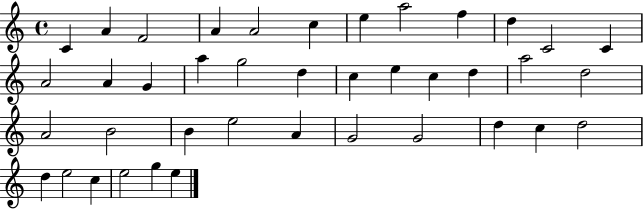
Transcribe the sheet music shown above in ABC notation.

X:1
T:
M:C
L:1/8
K:C
C2 A2 F4 | A2 A4 c2 | e2 a4 f2 | d2 C4 C2 |
A4 A2 G2 | a2 g4 d2 | c2 e2 c2 d2 | a4 d4 |
A4 B4 | B2 e4 A2 | G4 G4 | d2 c2 d4 |
d2 e4 c2 | e4 g2 e2 |]